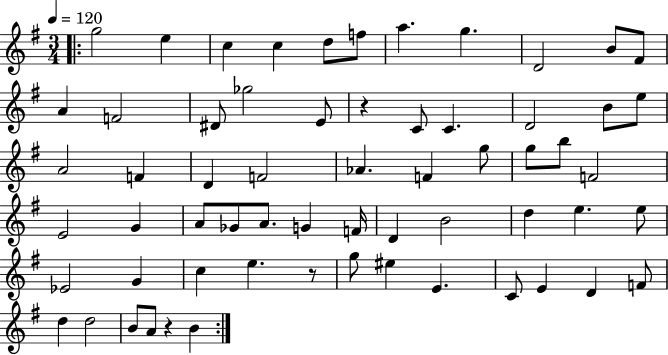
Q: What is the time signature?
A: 3/4